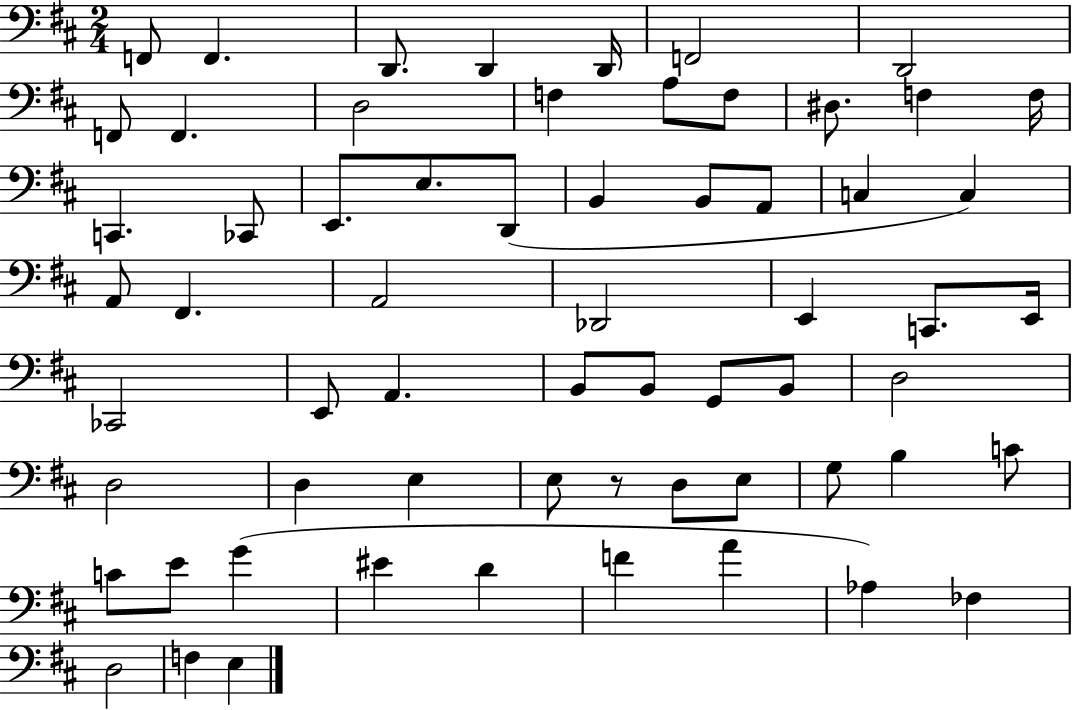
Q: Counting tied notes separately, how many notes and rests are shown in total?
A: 63